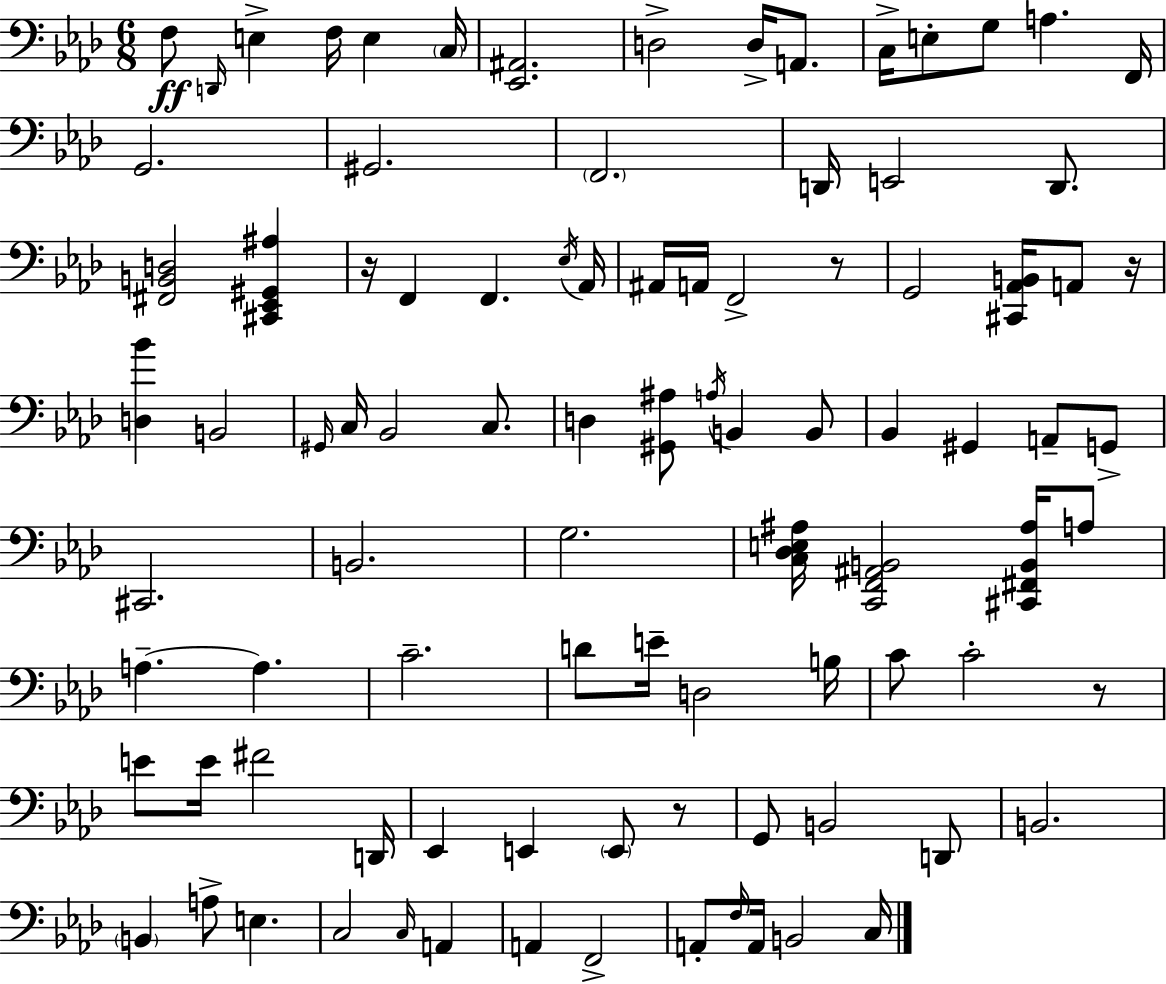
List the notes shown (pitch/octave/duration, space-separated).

F3/e {D2/s} E3/q F3/s E3/q C3/s [Eb2,A#2]/h. D3/h D3/s A2/e. C3/s E3/e G3/e A3/q. F2/s G2/h. G#2/h. F2/h. D2/s E2/h D2/e. [F#2,B2,D3]/h [C#2,Eb2,G#2,A#3]/q R/s F2/q F2/q. {Eb3/s} Ab2/s A#2/s A2/s F2/h R/e G2/h [C#2,Ab2,B2]/s A2/e R/s [D3,Bb4]/q B2/h {G#2/s} C3/s Bb2/h C3/e. D3/q [G#2,A#3]/e {A3/s} B2/q B2/e Bb2/q G#2/q A2/e G2/e C#2/h. B2/h. G3/h. [C3,Db3,E3,A#3]/s [C2,F2,A#2,B2]/h [C#2,F#2,B2,A#3]/s A3/e A3/q. A3/q. C4/h. D4/e E4/s D3/h B3/s C4/e C4/h R/e E4/e E4/s F#4/h D2/s Eb2/q E2/q E2/e R/e G2/e B2/h D2/e B2/h. B2/q A3/e E3/q. C3/h {C3/s} A2/q A2/q F2/h A2/e {F3/s} A2/s B2/h C3/s